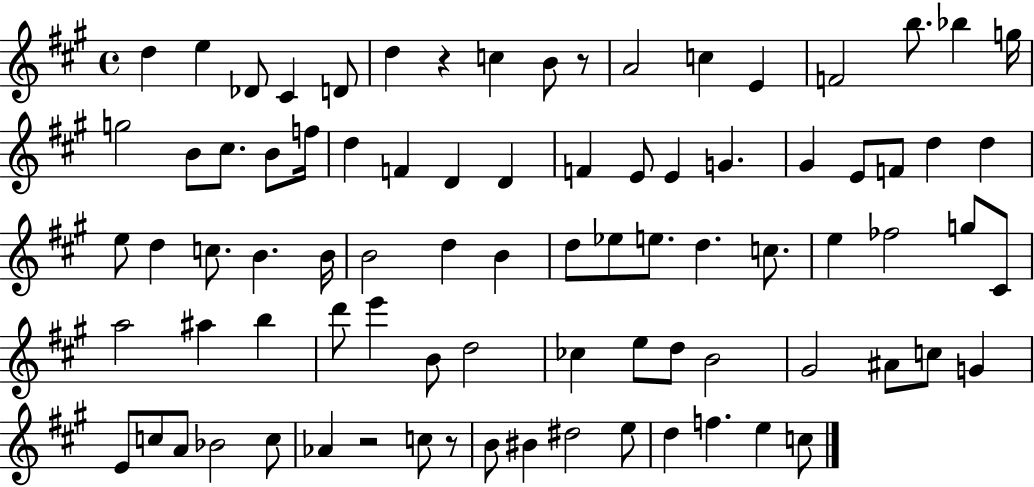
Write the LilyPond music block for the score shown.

{
  \clef treble
  \time 4/4
  \defaultTimeSignature
  \key a \major
  d''4 e''4 des'8 cis'4 d'8 | d''4 r4 c''4 b'8 r8 | a'2 c''4 e'4 | f'2 b''8. bes''4 g''16 | \break g''2 b'8 cis''8. b'8 f''16 | d''4 f'4 d'4 d'4 | f'4 e'8 e'4 g'4. | gis'4 e'8 f'8 d''4 d''4 | \break e''8 d''4 c''8. b'4. b'16 | b'2 d''4 b'4 | d''8 ees''8 e''8. d''4. c''8. | e''4 fes''2 g''8 cis'8 | \break a''2 ais''4 b''4 | d'''8 e'''4 b'8 d''2 | ces''4 e''8 d''8 b'2 | gis'2 ais'8 c''8 g'4 | \break e'8 c''8 a'8 bes'2 c''8 | aes'4 r2 c''8 r8 | b'8 bis'4 dis''2 e''8 | d''4 f''4. e''4 c''8 | \break \bar "|."
}